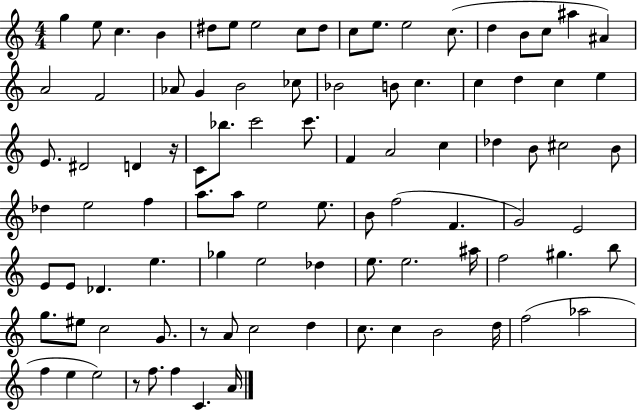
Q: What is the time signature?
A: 4/4